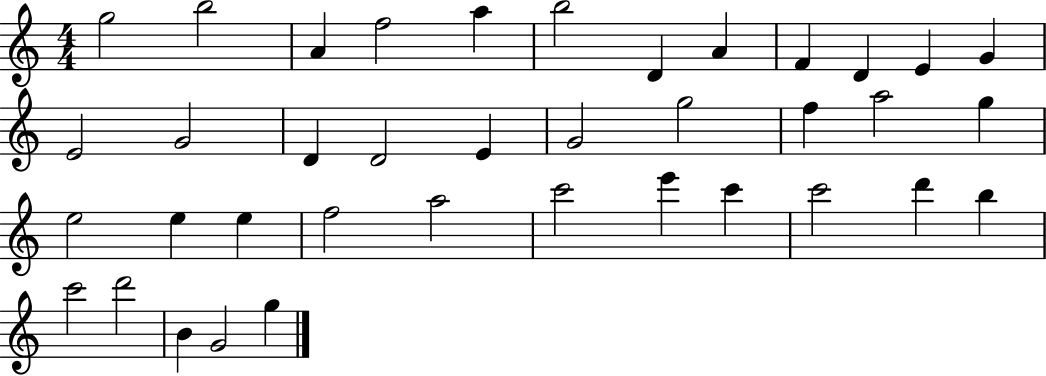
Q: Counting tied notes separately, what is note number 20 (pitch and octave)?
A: F5